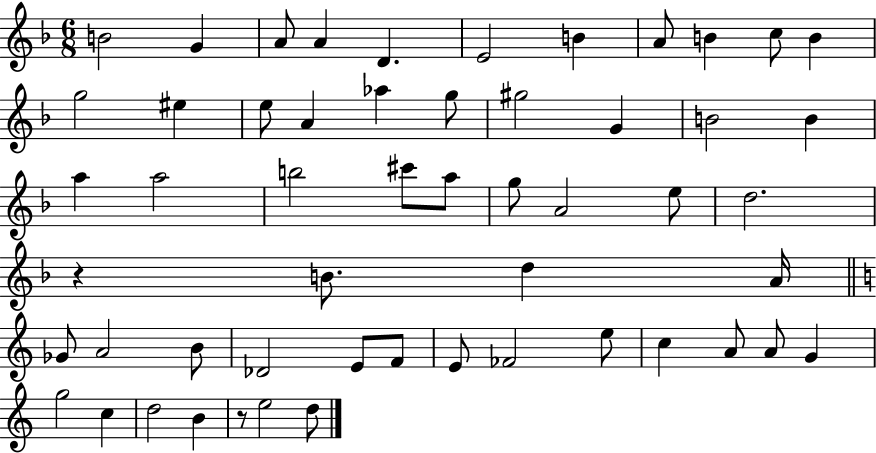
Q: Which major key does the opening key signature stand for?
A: F major